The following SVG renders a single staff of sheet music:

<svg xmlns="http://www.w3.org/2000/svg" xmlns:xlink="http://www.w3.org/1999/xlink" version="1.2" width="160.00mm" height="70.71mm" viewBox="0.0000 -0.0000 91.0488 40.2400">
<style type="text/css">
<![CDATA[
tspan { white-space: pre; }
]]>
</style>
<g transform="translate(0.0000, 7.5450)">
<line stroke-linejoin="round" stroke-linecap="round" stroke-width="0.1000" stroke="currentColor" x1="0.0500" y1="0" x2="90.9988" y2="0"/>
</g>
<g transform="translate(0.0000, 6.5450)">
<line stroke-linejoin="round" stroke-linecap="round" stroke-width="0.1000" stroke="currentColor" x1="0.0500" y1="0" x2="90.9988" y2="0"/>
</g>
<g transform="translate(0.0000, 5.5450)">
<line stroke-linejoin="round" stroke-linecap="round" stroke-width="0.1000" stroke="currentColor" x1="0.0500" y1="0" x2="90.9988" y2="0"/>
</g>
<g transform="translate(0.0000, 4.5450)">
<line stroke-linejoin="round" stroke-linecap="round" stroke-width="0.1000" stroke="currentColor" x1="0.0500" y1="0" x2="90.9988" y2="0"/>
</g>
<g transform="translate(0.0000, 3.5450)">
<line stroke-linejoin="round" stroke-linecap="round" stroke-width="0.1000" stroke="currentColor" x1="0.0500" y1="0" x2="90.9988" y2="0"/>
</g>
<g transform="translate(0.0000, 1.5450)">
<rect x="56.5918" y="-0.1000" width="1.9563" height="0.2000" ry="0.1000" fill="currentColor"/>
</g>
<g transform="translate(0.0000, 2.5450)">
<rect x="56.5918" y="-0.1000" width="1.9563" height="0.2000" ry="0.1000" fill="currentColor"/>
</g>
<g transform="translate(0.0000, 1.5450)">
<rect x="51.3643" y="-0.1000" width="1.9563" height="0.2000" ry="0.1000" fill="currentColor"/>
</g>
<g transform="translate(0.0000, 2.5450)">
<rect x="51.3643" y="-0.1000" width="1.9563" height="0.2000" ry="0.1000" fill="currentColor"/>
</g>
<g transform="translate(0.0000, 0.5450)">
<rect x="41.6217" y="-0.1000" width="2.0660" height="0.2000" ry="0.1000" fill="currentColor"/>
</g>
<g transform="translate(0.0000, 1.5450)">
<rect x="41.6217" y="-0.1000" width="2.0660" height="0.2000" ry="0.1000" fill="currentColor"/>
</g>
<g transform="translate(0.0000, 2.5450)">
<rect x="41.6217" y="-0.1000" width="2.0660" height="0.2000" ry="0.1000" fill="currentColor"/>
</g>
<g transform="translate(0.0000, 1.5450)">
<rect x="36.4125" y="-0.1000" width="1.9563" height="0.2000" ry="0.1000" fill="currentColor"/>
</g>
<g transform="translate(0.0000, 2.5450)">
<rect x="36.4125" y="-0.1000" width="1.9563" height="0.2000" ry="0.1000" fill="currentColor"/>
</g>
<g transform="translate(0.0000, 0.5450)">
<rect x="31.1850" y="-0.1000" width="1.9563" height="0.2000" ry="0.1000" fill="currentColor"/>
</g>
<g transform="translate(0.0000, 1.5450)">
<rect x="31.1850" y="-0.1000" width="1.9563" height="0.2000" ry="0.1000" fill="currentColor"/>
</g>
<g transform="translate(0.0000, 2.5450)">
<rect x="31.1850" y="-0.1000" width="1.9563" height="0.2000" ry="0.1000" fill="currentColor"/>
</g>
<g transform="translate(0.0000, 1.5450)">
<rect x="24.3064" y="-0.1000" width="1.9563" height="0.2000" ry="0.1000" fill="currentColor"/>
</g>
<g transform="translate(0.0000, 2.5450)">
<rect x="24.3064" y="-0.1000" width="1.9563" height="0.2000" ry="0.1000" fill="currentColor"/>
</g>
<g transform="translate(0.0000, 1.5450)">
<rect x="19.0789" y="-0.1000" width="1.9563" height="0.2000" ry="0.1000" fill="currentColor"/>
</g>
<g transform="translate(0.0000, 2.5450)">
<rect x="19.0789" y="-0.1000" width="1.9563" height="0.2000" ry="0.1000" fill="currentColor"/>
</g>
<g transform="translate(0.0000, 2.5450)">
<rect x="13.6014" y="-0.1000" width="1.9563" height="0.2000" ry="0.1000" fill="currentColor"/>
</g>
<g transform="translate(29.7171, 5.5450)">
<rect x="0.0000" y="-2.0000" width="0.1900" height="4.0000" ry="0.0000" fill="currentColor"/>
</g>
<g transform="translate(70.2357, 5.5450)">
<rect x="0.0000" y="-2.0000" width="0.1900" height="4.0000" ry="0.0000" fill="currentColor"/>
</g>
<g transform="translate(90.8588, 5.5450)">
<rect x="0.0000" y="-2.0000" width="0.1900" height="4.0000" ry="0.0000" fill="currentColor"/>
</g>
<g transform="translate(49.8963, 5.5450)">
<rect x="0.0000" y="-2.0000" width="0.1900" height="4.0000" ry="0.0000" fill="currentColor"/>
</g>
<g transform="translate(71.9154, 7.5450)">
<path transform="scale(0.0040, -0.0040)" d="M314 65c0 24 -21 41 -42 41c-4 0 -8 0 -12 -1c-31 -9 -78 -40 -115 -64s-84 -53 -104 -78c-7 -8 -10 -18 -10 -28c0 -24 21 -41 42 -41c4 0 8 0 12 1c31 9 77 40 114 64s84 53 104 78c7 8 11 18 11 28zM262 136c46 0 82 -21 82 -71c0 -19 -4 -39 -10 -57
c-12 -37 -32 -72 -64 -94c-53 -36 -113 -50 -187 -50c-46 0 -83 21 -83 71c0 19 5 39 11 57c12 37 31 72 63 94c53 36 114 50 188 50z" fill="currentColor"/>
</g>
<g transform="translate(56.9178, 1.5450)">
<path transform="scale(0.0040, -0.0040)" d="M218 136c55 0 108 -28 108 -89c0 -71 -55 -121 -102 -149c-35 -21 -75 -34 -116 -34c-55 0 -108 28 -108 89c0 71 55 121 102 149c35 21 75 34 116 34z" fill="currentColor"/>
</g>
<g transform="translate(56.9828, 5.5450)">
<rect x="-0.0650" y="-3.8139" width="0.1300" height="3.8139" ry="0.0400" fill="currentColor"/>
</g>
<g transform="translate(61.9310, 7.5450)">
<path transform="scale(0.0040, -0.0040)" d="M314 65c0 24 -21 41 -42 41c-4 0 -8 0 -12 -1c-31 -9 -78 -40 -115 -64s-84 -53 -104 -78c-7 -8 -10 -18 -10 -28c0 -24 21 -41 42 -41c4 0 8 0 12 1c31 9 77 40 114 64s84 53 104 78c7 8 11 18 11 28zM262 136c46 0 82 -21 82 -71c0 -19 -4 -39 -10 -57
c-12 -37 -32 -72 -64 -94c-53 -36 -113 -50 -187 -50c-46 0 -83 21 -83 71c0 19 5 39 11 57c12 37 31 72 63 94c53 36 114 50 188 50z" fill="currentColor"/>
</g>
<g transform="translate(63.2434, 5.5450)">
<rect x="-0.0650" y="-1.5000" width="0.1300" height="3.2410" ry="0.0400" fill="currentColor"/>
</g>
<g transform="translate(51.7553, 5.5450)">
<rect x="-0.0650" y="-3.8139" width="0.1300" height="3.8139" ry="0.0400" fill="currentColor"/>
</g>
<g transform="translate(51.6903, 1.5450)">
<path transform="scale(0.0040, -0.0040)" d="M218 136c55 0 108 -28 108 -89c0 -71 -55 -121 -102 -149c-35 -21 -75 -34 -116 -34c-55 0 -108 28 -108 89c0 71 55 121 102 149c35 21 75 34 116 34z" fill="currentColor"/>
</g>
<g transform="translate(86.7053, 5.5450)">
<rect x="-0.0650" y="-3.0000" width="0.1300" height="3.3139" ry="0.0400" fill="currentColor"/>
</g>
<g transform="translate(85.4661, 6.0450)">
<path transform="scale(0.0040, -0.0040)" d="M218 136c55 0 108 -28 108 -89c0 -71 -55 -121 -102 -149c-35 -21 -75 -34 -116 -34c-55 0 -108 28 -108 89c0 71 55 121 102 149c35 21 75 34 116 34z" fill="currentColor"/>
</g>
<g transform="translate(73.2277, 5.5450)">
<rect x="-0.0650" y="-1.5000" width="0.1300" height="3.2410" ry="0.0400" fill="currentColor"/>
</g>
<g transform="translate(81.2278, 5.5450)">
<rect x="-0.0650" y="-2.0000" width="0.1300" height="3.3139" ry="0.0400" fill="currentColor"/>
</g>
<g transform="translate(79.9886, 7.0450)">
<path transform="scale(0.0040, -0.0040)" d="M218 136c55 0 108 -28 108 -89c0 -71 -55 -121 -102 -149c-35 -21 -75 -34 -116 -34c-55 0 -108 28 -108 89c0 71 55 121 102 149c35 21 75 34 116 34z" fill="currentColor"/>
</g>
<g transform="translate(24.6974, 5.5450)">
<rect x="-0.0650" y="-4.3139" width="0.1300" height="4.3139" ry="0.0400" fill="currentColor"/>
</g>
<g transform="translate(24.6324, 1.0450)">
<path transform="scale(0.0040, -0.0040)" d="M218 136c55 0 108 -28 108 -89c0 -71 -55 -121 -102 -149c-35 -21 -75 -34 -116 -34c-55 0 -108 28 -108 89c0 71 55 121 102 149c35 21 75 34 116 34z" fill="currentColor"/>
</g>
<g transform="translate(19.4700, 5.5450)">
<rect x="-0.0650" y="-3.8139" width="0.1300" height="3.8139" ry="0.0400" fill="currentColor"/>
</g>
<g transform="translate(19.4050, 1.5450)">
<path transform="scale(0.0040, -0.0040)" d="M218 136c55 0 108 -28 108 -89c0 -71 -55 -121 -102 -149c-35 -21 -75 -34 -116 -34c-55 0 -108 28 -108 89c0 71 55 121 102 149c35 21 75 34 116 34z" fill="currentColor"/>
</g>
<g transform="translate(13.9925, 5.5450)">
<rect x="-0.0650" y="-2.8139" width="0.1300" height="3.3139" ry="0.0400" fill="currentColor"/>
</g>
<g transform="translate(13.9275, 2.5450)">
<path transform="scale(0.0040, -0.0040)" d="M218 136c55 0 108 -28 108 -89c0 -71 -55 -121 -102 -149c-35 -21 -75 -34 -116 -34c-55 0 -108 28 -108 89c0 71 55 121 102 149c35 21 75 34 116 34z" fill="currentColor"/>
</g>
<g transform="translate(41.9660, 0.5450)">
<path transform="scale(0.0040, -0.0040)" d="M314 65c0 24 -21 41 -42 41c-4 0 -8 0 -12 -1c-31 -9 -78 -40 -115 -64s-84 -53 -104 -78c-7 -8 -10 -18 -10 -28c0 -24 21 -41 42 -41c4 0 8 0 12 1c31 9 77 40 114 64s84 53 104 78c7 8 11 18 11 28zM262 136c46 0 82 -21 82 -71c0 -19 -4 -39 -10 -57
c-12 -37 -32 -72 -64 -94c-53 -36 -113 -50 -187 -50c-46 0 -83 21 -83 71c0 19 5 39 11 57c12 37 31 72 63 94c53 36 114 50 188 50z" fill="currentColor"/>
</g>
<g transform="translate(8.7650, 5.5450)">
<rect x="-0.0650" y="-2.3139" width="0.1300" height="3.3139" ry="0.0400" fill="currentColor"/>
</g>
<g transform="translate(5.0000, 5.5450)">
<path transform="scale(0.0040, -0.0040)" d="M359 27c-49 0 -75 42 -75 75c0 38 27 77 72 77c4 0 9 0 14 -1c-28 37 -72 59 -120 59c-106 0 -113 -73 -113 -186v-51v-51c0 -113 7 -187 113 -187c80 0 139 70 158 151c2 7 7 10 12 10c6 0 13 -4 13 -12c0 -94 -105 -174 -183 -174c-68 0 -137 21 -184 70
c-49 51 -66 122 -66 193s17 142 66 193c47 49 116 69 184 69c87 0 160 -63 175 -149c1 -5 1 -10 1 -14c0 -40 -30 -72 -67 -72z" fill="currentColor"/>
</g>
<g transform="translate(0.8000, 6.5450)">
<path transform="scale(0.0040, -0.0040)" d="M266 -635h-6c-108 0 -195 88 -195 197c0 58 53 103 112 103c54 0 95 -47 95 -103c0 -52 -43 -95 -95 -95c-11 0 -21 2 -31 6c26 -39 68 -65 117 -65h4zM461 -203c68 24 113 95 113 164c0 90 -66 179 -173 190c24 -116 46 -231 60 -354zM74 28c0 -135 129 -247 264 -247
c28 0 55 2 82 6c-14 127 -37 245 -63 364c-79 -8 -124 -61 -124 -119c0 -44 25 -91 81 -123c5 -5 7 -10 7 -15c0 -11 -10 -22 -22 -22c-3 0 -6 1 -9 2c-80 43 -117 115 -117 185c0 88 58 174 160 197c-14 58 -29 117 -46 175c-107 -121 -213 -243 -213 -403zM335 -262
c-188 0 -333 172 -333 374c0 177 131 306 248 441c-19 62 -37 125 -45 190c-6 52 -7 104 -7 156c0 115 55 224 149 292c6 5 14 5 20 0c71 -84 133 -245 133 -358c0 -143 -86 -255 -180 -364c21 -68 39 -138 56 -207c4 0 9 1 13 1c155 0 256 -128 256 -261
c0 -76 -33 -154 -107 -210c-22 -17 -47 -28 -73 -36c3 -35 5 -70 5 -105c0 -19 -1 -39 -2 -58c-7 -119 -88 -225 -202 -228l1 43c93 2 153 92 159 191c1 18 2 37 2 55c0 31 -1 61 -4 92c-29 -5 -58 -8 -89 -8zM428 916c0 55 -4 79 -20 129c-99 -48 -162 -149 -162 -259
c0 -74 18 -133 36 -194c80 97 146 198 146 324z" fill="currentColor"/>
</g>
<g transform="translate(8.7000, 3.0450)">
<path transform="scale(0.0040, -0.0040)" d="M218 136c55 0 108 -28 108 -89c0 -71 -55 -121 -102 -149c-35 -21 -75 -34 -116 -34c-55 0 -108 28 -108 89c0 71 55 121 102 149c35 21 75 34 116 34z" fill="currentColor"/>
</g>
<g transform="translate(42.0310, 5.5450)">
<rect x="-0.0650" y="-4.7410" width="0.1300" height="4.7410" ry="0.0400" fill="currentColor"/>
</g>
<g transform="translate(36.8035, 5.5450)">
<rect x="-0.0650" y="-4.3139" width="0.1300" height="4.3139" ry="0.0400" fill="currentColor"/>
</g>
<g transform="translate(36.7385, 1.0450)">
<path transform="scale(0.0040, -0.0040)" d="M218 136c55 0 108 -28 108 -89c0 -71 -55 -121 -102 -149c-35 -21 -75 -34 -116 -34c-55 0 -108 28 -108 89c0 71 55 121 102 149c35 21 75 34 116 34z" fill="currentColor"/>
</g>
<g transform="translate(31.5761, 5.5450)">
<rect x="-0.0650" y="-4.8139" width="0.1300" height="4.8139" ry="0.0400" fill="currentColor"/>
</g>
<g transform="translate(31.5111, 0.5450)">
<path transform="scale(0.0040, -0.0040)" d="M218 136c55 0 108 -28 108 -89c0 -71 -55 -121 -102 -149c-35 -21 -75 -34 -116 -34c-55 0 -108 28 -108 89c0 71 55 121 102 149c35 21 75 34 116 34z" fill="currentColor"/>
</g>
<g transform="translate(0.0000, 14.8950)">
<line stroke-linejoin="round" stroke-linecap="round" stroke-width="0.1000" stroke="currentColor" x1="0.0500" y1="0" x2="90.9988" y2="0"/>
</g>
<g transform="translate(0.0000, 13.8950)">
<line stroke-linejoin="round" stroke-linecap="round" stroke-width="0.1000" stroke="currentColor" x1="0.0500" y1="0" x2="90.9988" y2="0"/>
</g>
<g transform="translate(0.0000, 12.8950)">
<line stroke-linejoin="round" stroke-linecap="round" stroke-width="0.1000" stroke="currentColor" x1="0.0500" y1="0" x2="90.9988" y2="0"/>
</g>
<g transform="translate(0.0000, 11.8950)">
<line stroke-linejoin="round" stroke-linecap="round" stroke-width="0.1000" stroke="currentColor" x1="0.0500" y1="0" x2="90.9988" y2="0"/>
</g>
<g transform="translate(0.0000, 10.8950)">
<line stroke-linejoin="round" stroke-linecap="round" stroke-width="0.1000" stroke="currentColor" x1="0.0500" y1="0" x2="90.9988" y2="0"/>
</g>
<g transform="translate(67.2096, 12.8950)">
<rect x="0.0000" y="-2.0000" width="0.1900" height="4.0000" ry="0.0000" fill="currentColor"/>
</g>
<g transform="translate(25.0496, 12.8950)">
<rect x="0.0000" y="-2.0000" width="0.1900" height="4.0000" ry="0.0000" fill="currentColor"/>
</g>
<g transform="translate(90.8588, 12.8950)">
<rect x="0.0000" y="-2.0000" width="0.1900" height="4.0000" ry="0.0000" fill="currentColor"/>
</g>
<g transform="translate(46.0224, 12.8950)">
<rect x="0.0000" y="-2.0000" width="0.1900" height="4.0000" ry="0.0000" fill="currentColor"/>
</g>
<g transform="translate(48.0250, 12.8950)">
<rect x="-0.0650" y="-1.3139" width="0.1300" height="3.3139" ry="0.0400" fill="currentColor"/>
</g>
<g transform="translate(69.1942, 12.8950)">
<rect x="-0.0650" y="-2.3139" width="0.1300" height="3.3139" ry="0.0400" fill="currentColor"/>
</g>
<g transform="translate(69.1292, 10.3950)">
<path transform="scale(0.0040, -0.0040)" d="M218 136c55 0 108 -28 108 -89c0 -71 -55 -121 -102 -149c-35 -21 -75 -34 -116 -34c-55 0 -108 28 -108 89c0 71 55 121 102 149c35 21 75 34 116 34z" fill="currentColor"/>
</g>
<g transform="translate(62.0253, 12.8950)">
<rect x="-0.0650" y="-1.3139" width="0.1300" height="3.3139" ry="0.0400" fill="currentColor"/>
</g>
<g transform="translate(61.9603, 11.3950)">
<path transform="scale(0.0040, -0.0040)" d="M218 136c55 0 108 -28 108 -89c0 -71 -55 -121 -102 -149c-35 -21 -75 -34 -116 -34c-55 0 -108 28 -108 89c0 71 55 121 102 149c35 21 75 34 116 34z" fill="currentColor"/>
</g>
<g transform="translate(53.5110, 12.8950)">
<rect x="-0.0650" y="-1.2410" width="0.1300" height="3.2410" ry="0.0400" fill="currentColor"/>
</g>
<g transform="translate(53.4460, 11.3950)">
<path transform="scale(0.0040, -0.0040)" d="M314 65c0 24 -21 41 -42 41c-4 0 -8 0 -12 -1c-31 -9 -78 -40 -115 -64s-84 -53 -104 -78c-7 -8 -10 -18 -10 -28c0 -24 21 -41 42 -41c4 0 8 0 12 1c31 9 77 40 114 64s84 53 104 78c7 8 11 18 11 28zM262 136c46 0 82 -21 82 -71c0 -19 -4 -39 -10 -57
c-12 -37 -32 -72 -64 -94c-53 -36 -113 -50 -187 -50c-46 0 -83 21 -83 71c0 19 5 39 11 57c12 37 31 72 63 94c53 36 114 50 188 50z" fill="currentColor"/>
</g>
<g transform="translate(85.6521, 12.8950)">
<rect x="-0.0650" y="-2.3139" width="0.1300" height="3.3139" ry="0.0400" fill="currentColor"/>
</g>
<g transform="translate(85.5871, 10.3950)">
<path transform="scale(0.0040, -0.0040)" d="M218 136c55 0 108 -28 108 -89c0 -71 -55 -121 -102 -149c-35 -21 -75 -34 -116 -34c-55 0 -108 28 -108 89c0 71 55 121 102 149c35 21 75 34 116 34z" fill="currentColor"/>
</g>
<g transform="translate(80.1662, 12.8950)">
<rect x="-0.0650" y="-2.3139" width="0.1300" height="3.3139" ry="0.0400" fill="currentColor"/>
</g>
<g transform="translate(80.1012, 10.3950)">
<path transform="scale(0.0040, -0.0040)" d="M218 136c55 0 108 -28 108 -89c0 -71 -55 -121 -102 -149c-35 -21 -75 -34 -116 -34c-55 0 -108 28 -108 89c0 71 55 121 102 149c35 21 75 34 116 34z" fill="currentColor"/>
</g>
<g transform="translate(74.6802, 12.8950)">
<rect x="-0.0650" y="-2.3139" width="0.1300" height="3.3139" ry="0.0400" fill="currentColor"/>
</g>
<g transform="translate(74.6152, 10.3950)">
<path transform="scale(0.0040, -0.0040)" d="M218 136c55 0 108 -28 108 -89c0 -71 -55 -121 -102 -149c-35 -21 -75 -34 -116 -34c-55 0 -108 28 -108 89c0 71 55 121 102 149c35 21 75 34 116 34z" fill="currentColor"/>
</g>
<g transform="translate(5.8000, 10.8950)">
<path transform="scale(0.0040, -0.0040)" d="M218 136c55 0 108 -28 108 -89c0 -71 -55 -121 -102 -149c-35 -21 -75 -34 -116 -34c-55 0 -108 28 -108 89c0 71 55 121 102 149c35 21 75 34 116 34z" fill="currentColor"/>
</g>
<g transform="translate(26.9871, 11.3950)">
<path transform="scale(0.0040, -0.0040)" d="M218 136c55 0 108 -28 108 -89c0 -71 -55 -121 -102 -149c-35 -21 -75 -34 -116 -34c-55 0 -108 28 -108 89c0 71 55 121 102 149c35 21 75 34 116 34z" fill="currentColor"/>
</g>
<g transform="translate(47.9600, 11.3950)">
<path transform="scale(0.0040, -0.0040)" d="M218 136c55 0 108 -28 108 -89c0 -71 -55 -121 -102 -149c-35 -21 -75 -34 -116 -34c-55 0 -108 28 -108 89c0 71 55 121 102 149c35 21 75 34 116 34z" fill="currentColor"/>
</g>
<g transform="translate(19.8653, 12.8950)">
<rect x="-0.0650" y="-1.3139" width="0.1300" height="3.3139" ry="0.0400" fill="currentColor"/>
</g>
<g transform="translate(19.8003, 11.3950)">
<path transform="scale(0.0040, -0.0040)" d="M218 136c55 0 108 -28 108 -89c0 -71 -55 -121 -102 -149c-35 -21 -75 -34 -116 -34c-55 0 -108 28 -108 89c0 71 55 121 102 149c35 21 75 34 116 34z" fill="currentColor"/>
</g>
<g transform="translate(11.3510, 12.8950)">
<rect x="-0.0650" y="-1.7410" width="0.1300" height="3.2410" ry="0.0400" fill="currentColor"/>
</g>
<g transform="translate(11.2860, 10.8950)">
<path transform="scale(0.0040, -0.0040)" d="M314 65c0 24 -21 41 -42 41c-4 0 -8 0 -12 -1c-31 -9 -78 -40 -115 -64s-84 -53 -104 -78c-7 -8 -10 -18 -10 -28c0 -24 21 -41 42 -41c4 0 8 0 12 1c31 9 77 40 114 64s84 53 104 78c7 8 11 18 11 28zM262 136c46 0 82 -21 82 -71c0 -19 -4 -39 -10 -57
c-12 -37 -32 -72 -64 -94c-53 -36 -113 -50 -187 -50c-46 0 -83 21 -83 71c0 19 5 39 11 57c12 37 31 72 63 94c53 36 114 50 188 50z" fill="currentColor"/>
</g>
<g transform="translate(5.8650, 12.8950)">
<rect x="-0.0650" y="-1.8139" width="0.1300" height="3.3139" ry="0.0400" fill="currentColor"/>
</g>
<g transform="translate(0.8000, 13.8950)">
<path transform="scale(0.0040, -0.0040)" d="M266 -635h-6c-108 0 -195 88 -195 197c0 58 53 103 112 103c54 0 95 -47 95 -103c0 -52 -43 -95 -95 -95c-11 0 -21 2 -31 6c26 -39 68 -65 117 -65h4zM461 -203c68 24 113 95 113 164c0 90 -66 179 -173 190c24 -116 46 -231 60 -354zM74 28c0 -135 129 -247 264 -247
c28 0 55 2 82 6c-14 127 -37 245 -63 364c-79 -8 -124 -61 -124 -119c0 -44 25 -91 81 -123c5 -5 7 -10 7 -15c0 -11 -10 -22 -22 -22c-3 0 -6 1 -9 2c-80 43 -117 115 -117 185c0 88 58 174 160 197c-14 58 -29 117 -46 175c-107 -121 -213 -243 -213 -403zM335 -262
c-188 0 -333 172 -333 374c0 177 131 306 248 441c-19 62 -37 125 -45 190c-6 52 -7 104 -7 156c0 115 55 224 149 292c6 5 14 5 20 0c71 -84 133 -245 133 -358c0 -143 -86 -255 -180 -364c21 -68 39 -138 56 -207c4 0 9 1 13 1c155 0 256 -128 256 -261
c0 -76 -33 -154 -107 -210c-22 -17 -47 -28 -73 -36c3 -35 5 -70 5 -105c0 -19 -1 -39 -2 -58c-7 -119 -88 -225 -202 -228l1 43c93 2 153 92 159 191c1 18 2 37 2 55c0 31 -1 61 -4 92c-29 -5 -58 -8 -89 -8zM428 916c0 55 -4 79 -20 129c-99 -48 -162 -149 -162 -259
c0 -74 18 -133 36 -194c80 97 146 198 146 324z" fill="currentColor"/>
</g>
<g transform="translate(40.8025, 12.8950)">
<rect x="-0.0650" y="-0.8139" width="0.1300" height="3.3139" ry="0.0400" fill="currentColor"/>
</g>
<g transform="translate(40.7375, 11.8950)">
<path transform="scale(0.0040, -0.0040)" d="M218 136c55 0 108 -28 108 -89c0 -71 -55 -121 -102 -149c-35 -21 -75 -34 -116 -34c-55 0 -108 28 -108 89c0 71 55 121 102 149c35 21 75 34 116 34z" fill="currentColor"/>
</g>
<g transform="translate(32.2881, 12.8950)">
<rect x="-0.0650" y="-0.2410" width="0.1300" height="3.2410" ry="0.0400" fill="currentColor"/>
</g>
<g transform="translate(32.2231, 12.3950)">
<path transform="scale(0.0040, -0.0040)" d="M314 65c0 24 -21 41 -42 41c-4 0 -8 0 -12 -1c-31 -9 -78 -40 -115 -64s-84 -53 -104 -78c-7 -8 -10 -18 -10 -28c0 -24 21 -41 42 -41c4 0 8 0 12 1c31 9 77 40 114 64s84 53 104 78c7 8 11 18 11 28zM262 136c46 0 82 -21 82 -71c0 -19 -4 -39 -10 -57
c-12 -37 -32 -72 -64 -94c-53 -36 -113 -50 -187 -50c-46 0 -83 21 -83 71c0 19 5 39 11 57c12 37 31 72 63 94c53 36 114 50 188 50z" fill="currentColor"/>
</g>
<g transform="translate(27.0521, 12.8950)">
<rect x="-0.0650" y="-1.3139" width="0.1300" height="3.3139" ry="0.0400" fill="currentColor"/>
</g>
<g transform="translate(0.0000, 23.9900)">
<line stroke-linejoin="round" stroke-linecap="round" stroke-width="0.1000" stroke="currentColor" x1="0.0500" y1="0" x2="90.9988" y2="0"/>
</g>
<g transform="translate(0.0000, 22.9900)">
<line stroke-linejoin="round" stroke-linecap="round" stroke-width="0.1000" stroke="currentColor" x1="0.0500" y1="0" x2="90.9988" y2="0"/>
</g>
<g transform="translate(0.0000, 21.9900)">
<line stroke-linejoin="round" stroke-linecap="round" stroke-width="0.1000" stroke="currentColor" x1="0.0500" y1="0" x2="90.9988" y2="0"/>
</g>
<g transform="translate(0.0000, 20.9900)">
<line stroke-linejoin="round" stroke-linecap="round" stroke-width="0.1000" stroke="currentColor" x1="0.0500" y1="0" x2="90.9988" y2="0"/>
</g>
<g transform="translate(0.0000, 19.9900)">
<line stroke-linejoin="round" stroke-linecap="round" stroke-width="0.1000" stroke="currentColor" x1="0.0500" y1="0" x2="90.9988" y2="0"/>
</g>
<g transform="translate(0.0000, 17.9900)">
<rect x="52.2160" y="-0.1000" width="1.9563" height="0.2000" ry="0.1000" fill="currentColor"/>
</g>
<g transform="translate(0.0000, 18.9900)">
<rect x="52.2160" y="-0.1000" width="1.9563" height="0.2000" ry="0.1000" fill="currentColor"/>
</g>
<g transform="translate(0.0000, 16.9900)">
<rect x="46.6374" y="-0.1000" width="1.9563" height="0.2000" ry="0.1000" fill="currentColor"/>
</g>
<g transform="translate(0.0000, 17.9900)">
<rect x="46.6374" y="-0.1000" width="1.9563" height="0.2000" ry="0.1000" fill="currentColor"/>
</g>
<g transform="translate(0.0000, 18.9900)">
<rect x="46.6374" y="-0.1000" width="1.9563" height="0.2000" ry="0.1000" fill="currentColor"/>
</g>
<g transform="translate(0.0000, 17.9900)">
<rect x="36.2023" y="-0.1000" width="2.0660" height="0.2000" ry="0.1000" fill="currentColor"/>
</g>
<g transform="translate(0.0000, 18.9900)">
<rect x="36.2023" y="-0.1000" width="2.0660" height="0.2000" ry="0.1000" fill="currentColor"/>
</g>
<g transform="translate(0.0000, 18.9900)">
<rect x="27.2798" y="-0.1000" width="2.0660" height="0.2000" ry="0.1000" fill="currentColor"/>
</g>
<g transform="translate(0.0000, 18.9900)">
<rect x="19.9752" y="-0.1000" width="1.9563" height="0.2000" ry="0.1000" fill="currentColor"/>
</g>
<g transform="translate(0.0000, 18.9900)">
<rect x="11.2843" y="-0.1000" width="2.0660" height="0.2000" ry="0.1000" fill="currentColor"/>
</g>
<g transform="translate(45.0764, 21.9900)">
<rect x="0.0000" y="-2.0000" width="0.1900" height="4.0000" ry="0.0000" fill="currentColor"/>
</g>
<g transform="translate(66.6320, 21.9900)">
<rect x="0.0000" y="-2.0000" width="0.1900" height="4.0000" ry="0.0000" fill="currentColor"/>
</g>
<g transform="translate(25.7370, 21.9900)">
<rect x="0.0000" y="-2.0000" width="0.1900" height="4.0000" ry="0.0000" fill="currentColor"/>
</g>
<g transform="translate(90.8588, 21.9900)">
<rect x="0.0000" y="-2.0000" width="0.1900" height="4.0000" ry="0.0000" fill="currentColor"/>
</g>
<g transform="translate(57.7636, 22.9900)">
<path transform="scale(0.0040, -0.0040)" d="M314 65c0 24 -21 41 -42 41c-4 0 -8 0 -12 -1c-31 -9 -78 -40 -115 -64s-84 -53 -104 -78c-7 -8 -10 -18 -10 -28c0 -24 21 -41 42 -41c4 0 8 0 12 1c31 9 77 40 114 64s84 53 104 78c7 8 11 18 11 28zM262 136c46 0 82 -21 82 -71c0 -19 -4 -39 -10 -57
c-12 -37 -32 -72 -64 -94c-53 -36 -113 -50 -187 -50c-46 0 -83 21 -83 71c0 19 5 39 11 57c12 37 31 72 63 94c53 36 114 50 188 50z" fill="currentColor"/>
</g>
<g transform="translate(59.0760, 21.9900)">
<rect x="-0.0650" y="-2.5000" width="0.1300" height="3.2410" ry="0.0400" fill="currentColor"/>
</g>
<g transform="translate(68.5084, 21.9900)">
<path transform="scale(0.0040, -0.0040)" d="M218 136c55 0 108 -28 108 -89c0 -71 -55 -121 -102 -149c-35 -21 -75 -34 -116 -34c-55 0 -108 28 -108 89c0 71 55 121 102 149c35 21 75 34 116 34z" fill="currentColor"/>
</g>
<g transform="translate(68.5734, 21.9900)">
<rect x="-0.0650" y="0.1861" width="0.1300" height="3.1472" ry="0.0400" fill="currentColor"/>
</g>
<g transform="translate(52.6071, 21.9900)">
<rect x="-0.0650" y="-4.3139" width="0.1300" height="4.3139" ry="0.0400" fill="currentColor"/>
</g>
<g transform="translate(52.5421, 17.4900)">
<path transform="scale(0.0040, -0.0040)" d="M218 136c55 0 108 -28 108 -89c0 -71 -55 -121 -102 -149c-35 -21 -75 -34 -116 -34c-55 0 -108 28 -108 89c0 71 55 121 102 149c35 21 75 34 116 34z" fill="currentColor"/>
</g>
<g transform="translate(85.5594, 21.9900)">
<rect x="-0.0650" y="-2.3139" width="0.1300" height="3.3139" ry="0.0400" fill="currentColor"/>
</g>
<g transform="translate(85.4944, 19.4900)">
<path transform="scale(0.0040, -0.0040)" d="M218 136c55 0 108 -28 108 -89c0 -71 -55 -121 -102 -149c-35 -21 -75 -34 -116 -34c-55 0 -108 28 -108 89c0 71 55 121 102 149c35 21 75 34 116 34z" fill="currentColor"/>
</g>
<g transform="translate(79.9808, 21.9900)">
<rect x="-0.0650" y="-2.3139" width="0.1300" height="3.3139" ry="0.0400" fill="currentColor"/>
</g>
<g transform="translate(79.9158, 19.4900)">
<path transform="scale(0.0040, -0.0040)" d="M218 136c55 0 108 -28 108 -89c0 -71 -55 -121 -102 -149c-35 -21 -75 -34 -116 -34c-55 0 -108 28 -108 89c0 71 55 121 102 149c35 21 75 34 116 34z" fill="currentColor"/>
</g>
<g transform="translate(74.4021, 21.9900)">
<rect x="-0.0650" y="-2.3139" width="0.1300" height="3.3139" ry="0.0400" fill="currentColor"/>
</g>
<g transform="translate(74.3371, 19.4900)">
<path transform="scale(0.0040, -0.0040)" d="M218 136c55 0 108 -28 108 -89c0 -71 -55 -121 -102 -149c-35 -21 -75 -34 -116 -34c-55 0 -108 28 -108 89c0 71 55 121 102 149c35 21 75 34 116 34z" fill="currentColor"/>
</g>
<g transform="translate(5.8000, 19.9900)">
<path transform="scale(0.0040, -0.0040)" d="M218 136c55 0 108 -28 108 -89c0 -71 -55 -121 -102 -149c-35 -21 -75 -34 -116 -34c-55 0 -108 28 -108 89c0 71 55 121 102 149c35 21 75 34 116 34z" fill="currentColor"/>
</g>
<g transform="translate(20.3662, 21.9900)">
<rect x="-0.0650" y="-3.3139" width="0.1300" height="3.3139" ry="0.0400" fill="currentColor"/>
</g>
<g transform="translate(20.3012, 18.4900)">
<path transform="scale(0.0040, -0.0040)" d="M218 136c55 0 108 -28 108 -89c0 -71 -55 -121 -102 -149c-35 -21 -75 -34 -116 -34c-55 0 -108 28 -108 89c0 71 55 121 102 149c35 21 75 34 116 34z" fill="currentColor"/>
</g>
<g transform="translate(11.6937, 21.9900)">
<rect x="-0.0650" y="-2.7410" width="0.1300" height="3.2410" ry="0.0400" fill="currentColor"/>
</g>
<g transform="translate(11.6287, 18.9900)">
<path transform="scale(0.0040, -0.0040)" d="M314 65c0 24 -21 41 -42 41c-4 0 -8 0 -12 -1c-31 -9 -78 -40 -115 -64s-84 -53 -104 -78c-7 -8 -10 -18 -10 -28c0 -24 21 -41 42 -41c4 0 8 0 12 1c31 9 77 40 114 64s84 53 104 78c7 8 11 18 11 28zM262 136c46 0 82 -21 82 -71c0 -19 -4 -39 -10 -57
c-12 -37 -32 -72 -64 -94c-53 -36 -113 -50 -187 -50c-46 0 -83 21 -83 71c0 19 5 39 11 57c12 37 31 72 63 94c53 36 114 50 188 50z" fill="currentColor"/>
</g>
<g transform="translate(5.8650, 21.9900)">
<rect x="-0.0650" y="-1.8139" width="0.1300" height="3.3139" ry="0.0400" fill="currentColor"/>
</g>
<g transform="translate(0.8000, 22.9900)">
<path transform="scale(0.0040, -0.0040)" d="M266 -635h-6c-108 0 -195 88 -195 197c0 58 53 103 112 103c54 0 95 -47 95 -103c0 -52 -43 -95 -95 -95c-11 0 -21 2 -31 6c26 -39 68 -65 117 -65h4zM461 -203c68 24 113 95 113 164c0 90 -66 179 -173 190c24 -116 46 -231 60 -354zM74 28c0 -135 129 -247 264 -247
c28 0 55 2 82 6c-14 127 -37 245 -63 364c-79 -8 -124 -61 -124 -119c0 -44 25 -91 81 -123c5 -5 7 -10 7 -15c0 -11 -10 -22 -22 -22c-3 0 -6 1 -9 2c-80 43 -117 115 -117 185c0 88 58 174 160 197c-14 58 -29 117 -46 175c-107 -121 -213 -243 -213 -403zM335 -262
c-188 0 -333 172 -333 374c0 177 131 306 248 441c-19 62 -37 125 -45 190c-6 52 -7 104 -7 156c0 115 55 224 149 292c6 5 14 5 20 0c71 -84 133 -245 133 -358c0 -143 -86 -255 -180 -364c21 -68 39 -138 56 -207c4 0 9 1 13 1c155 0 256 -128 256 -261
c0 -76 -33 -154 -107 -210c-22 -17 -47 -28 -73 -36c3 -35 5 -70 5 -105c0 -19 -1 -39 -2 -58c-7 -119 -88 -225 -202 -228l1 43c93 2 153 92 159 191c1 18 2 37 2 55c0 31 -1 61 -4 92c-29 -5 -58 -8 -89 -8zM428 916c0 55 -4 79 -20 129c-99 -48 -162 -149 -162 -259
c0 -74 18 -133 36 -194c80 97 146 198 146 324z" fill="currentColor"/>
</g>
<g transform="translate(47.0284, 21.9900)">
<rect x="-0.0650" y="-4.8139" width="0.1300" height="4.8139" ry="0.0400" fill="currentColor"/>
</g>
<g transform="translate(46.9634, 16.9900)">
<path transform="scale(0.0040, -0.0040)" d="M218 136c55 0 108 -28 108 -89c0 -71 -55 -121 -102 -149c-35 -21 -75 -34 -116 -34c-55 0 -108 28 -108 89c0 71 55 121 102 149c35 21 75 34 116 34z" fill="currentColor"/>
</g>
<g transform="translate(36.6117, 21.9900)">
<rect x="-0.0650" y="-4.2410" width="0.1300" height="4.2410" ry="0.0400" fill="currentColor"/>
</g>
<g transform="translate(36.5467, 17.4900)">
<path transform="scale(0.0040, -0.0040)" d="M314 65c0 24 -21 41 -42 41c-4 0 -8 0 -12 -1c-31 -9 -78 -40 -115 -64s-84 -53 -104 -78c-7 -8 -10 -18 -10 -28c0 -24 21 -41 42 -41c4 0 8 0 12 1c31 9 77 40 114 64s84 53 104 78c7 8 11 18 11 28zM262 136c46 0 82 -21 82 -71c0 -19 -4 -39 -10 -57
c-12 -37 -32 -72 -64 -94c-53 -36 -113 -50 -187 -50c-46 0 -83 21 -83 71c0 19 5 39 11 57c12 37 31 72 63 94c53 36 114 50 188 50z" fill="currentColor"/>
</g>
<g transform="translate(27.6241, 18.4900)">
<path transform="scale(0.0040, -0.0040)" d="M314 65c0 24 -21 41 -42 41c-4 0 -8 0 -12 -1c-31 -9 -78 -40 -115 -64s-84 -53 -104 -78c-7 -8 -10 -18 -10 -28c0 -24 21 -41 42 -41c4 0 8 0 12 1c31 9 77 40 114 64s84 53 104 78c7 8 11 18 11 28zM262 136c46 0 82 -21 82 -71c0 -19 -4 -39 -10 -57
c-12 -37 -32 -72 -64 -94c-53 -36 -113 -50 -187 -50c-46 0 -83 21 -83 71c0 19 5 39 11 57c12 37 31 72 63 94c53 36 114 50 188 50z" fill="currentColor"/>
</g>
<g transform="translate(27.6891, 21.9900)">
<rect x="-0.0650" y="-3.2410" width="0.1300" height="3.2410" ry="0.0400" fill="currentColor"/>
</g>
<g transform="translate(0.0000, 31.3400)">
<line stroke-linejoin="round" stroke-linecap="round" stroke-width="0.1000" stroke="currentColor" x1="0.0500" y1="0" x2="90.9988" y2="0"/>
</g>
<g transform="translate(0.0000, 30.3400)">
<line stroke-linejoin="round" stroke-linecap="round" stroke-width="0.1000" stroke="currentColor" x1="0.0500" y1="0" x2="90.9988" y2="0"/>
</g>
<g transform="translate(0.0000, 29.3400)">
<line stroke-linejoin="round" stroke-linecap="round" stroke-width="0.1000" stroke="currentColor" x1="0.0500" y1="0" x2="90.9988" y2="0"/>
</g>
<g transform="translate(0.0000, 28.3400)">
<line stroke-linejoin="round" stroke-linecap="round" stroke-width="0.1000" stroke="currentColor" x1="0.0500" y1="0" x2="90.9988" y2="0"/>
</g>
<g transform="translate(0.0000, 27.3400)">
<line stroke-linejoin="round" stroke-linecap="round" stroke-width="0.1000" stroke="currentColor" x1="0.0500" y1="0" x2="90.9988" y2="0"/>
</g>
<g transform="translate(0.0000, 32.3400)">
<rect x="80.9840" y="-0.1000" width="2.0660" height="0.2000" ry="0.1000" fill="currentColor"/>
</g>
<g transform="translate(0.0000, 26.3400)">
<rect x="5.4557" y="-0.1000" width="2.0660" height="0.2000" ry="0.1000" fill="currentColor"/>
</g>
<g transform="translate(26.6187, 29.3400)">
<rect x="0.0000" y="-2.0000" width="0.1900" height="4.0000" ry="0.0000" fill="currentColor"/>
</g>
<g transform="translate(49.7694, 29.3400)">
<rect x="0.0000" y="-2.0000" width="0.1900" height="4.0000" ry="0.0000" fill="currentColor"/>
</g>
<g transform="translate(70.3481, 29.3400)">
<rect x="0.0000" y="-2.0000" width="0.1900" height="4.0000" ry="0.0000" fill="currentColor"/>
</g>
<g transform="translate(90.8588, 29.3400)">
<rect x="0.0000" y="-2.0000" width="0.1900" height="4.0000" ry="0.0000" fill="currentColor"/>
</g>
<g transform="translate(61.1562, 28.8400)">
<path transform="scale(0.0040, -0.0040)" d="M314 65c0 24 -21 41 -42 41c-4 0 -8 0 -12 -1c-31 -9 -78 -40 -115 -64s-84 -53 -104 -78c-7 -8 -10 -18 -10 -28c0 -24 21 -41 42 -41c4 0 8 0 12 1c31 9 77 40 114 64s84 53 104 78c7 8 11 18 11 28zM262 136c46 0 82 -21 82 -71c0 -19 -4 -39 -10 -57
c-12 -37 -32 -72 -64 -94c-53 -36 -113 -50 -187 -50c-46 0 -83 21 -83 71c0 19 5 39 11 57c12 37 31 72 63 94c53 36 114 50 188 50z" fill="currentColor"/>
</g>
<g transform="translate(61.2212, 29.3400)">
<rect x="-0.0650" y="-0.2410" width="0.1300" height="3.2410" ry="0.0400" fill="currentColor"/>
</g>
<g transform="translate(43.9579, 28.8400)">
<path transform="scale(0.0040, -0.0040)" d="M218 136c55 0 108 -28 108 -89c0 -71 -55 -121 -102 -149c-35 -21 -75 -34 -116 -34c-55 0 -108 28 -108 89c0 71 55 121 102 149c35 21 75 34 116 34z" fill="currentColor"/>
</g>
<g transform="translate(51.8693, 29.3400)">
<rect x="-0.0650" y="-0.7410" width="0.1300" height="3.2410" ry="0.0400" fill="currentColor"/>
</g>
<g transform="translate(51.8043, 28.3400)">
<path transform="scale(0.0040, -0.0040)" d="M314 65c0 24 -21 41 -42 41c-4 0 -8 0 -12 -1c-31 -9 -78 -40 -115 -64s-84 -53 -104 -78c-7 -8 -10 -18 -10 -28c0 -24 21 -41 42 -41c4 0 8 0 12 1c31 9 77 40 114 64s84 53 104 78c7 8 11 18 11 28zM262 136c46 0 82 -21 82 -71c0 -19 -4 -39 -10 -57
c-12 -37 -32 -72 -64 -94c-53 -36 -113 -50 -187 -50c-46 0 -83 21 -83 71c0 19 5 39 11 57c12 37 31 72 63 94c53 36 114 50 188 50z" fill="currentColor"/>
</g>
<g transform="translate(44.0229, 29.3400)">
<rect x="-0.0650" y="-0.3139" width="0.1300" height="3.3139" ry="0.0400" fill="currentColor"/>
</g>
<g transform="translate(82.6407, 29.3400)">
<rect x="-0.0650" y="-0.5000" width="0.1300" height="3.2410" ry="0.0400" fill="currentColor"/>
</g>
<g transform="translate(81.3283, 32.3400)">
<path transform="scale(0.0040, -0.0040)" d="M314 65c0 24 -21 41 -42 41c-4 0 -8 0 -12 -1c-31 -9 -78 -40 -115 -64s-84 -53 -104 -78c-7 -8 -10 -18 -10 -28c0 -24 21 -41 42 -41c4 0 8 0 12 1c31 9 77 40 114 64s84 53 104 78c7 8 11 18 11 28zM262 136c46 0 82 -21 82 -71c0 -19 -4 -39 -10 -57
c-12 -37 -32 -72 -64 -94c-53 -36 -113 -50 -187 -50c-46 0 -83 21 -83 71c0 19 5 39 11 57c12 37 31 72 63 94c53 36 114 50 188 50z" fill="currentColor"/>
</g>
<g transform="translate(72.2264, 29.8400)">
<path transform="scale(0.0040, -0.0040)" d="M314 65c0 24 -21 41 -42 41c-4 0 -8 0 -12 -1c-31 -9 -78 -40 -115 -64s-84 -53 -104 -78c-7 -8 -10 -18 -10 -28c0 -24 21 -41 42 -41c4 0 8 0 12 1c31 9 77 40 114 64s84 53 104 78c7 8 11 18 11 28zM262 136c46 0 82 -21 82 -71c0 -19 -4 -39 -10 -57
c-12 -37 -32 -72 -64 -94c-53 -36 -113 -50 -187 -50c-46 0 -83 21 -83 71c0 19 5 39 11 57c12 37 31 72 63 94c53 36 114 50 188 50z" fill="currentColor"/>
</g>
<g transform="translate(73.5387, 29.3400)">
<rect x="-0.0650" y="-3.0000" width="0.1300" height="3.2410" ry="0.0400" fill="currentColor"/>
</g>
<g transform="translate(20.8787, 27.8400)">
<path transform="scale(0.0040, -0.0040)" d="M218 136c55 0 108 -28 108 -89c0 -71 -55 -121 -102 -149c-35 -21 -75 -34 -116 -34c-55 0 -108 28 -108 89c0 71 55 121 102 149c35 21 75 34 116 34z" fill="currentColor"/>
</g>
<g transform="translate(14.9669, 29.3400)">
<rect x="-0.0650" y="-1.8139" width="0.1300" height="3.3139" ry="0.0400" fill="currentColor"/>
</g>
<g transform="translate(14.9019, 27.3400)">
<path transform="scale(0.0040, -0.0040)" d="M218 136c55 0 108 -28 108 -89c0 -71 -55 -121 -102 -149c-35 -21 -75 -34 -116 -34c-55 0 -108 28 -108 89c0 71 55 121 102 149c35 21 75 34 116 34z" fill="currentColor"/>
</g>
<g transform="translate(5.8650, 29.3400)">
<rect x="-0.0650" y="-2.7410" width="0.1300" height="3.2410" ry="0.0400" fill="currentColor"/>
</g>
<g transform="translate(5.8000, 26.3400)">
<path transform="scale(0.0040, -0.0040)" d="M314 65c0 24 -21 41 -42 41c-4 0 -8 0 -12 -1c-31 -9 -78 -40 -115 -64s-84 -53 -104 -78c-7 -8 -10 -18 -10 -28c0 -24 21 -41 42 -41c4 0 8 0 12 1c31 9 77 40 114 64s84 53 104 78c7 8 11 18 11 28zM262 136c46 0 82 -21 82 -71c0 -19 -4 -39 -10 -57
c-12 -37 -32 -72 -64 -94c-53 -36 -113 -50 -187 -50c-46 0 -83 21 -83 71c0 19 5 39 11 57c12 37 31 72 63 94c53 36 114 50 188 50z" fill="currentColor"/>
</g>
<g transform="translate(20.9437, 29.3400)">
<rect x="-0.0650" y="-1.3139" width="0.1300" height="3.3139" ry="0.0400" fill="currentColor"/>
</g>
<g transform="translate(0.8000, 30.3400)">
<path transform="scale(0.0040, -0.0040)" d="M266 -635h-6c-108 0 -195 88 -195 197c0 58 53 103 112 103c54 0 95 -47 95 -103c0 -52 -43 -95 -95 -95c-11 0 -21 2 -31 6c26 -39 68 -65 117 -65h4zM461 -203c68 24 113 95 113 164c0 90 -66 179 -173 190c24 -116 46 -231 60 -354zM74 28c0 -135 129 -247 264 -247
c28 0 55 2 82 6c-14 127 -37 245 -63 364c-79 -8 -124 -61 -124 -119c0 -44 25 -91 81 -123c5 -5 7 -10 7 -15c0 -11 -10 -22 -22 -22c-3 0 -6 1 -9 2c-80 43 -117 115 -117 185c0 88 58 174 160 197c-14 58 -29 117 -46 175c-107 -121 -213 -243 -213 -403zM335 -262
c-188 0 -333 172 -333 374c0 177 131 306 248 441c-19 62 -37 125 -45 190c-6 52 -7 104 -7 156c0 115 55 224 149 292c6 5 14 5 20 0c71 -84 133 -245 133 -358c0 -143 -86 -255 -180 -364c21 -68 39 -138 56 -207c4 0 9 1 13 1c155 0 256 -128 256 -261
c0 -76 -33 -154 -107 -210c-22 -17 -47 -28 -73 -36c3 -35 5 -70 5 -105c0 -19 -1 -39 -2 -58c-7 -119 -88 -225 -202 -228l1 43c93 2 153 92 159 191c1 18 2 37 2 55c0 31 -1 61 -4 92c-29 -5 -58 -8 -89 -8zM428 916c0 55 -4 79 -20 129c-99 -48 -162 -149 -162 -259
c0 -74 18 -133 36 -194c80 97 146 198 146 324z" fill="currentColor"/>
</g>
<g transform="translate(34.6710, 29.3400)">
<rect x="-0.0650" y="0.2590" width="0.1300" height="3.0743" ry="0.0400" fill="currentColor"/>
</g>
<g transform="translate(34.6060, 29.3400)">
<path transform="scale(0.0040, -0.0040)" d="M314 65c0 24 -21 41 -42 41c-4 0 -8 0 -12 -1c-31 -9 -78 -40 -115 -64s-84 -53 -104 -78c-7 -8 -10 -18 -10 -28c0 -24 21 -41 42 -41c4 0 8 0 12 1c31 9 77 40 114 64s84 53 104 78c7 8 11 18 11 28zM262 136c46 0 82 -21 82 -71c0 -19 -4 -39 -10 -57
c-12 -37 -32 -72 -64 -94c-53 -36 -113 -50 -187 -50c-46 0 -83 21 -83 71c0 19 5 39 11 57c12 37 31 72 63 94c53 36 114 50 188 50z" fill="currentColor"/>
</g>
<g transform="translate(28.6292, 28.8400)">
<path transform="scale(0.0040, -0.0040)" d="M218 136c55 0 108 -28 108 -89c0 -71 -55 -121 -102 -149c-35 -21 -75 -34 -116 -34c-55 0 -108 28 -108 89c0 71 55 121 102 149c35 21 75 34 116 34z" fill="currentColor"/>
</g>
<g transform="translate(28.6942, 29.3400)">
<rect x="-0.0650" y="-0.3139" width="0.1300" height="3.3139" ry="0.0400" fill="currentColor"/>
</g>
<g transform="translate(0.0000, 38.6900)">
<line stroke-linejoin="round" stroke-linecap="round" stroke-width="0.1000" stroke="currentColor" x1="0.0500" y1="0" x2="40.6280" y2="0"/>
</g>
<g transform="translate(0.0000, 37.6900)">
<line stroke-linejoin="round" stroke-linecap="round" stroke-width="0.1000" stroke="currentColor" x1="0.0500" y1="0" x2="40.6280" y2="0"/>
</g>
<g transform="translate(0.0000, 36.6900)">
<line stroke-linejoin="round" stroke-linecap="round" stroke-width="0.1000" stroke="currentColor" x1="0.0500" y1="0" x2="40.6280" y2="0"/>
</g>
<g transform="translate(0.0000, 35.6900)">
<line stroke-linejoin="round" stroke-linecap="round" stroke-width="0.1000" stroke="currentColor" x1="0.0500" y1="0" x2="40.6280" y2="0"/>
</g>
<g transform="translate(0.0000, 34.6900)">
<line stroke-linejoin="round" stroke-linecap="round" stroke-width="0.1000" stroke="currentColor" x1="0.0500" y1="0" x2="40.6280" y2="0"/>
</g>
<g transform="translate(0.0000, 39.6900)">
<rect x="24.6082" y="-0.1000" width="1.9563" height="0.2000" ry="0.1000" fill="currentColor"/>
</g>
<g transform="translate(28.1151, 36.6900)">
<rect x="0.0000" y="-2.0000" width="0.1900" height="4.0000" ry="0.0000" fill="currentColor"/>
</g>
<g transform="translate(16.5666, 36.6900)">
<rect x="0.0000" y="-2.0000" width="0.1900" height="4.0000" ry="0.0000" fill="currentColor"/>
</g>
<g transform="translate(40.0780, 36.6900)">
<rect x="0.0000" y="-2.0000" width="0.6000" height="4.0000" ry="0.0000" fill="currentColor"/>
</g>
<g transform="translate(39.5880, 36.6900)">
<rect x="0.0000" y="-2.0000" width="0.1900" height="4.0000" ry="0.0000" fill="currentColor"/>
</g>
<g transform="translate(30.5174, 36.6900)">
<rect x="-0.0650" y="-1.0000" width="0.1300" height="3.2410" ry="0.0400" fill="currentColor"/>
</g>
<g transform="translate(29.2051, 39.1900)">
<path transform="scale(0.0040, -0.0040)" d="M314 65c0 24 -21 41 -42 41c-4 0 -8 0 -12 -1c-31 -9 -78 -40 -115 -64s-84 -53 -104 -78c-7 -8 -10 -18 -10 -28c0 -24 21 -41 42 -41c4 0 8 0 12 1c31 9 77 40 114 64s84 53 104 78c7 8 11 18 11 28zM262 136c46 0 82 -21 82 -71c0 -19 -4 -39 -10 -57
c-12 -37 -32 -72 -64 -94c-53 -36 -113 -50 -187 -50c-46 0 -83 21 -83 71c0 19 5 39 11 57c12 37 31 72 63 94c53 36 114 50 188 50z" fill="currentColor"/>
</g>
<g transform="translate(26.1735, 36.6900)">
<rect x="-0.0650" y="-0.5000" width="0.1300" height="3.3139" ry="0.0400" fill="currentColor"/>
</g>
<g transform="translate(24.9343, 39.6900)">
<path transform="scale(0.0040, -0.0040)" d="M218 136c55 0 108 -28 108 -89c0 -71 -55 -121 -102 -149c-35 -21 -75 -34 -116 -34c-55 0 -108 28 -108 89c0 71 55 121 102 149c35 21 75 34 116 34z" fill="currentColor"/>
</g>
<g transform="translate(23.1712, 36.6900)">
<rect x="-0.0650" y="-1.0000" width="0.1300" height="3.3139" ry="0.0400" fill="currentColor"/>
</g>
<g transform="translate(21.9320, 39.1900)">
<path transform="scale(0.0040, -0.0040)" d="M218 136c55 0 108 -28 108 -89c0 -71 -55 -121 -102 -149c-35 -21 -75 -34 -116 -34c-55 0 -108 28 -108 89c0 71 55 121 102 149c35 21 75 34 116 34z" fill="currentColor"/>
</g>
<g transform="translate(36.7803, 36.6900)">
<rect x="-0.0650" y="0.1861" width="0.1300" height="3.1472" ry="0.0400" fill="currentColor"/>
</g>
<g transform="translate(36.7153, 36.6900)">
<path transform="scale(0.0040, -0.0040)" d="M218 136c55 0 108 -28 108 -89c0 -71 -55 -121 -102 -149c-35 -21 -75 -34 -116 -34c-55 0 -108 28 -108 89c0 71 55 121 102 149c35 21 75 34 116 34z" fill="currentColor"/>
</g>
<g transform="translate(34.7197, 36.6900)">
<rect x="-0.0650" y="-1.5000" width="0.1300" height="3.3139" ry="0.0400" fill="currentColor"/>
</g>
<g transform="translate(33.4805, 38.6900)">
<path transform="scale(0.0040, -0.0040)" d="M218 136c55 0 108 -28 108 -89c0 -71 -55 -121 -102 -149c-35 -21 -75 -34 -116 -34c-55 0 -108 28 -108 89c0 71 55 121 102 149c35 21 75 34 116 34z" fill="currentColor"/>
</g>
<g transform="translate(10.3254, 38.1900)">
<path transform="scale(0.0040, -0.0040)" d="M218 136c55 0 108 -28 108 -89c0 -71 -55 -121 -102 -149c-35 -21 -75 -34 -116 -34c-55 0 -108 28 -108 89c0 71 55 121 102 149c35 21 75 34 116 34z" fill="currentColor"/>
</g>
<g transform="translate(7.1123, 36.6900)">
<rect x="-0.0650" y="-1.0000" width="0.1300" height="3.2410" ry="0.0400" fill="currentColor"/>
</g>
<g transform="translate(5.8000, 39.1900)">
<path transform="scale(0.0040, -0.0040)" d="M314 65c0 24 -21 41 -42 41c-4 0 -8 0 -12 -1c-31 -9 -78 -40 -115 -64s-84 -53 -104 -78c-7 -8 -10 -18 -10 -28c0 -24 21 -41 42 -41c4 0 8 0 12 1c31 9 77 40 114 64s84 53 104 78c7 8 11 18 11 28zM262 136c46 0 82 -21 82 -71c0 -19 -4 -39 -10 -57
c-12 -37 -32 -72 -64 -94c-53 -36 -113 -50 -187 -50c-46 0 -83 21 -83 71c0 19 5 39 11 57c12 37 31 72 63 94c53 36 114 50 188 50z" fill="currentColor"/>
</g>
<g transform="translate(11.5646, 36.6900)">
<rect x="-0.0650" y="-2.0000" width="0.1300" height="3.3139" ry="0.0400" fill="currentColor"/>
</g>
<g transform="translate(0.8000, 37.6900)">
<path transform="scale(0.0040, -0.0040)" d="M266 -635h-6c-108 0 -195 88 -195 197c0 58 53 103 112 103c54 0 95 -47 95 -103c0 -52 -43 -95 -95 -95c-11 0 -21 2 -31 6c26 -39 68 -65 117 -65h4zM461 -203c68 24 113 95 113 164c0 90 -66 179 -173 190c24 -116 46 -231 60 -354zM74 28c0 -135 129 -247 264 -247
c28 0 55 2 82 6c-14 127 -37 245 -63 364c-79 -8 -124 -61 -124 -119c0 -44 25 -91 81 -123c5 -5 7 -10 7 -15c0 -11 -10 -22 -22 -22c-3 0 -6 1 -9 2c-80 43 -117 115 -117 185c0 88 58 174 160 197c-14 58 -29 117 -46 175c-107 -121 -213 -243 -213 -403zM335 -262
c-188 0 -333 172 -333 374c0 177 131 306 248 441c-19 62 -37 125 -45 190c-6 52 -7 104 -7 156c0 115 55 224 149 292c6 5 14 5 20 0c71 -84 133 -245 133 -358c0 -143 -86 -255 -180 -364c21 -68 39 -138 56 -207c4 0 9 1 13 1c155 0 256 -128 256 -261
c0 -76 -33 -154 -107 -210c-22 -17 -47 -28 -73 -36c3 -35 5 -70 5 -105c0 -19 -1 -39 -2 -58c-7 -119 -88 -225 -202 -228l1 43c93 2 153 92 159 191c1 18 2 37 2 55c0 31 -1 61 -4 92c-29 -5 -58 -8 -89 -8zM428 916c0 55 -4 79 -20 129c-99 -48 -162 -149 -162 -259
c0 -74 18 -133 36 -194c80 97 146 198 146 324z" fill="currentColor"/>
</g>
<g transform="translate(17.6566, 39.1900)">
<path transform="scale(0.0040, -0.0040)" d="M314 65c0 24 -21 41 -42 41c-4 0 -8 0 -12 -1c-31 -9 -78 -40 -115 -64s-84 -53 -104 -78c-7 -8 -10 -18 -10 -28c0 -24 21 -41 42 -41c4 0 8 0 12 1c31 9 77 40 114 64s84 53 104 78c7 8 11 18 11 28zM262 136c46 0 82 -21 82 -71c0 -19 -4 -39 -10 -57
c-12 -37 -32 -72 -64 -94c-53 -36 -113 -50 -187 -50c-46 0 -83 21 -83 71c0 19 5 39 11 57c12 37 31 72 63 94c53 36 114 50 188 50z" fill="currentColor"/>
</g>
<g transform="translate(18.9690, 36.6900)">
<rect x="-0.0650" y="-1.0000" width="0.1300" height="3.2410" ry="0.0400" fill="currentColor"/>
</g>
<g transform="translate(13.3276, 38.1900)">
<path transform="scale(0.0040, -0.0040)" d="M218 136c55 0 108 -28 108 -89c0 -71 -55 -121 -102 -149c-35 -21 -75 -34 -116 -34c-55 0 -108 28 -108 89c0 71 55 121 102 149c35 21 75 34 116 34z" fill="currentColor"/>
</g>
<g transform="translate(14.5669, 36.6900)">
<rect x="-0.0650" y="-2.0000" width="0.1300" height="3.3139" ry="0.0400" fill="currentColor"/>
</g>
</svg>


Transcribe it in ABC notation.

X:1
T:
M:C
L:1/8
K:C
g2 a2 c'2 d'2 | e'2 d'2 e'4 | c'2 c'2 E4 | E4 F2 A2 |
f2 f4 e2 | e2 c4 d2 | e2 e4 e2 | g2 g2 g2 g2 |
f2 a4 b2 | b4 d'4 | e'2 d'2 G4 | B2 g2 g2 g2 |
a4 f2 e2 | c2 B4 c2 | d4 c4 | A4 C4 |
D4 F2 F2 | D4 D2 C2 | D4 E2 B2 |]